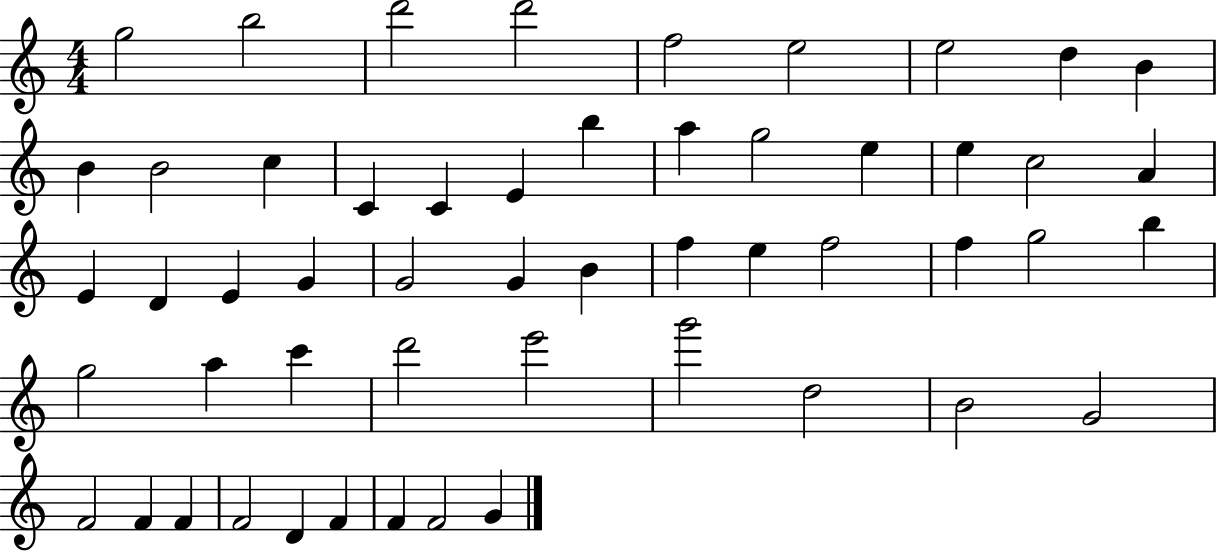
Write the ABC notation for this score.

X:1
T:
M:4/4
L:1/8
K:C
g4 b4 | d'4 d'4 | f4 e4 | e4 d2 B2 |
B2 B4 c2 | C2 C2 E2 b2 | a2 g4 e2 | e2 c4 A2 |
E2 D2 E2 G2 | G4 G2 B2 | f2 e2 f4 | f2 g4 b2 |
g4 a2 c'2 | d'4 e'4 | g'4 d4 | B4 G4 |
F4 F2 F2 | F4 D2 F2 | F2 F4 G2 |]